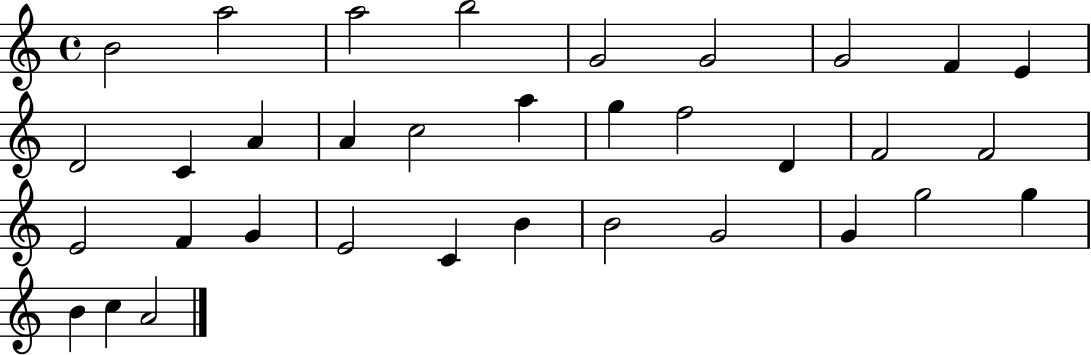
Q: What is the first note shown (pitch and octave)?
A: B4